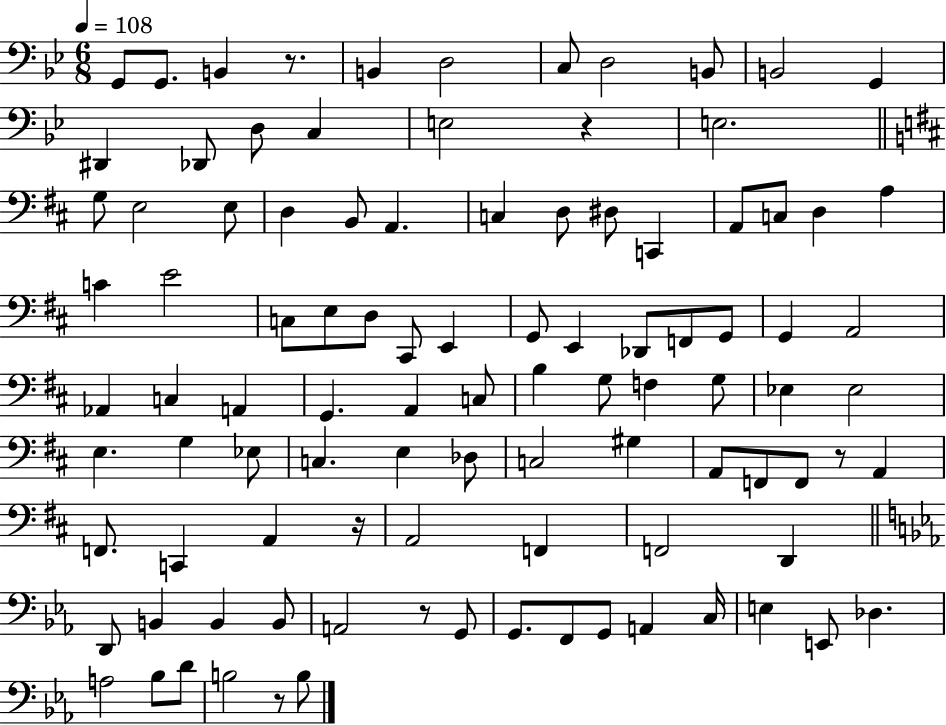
G2/e G2/e. B2/q R/e. B2/q D3/h C3/e D3/h B2/e B2/h G2/q D#2/q Db2/e D3/e C3/q E3/h R/q E3/h. G3/e E3/h E3/e D3/q B2/e A2/q. C3/q D3/e D#3/e C2/q A2/e C3/e D3/q A3/q C4/q E4/h C3/e E3/e D3/e C#2/e E2/q G2/e E2/q Db2/e F2/e G2/e G2/q A2/h Ab2/q C3/q A2/q G2/q. A2/q C3/e B3/q G3/e F3/q G3/e Eb3/q Eb3/h E3/q. G3/q Eb3/e C3/q. E3/q Db3/e C3/h G#3/q A2/e F2/e F2/e R/e A2/q F2/e. C2/q A2/q R/s A2/h F2/q F2/h D2/q D2/e B2/q B2/q B2/e A2/h R/e G2/e G2/e. F2/e G2/e A2/q C3/s E3/q E2/e Db3/q. A3/h Bb3/e D4/e B3/h R/e B3/e